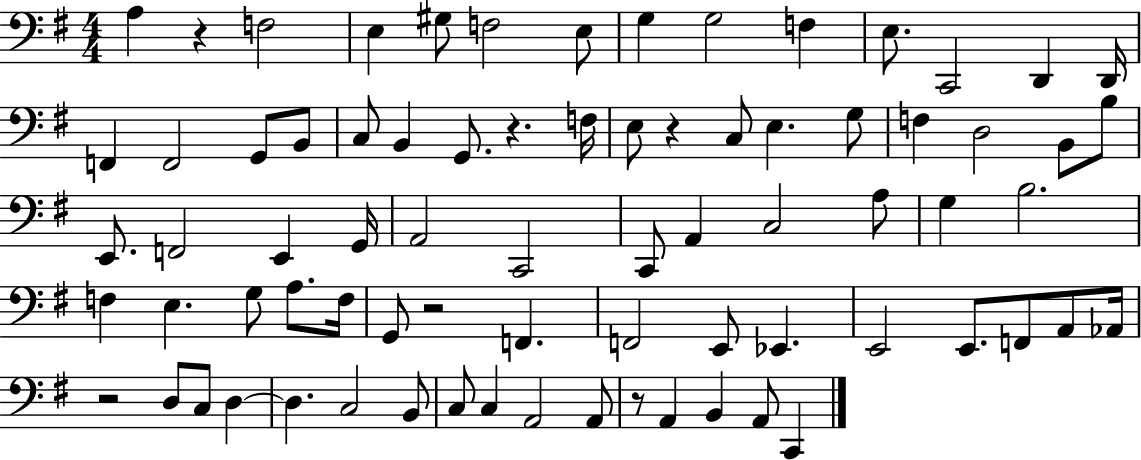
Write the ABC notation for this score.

X:1
T:
M:4/4
L:1/8
K:G clef=bass
A,2 z2 =F,4 | E,2 ^G, =F,4 E, | G,2 G,4 =F,2 | E,3/2 C,,4 D,,2 D,,/2 |
=F,,2 =F,,4 G,, B,, | C, B,,2 G,,3/2 z3 =F,/2 | E, z2 C, E,3 G, | =F,2 D,4 B,, B, |
E,,3/2 =F,,4 E,,2 G,,/2 | A,,4 C,,4 | C,, A,,2 C,4 A, | G,2 B,6 |
=F,2 E,3 G, A,3/2 =F,/2 | G,, z4 =F,,3 | =F,,4 E,, _E,,3 | E,,4 E,,3/2 =F,, A,, _A,,/2 |
z4 D, C, D,2- | D,3 C,4 B,, | C, C,2 A,,4 A,, | z A,,2 B,,2 A,, C,,2 |]